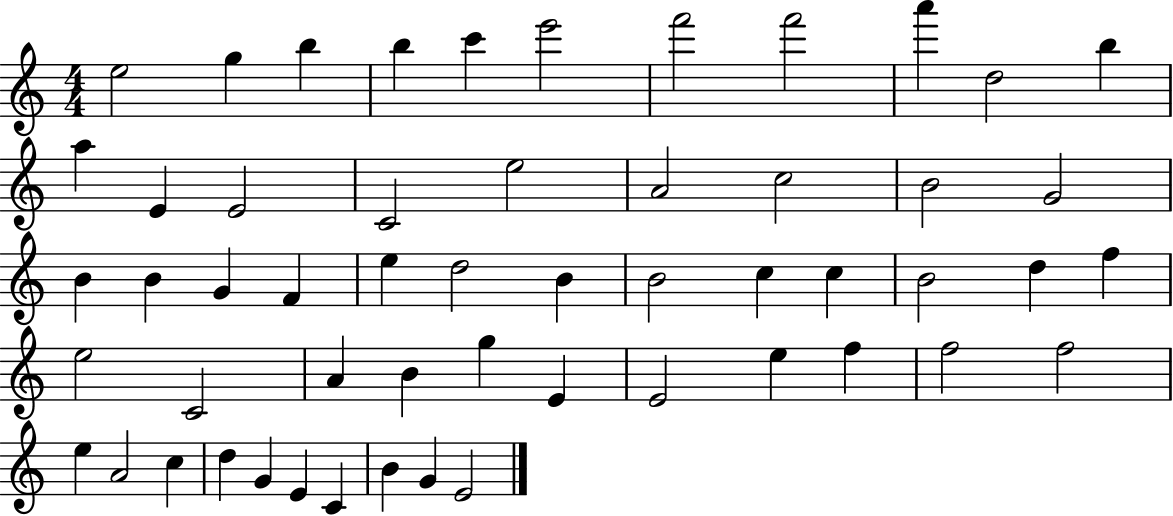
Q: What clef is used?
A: treble